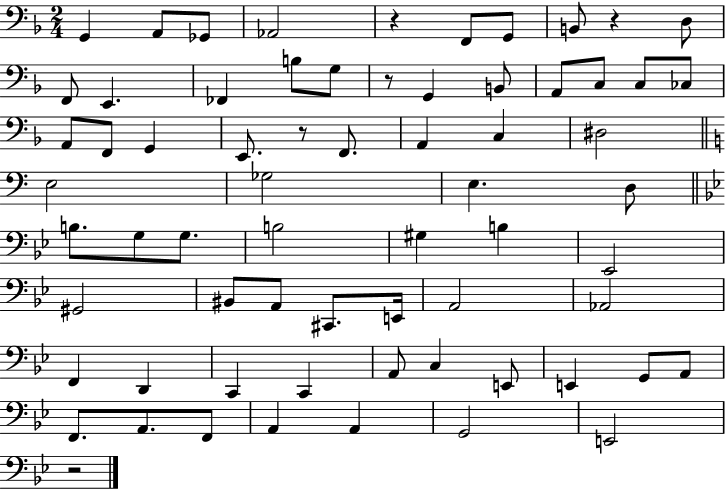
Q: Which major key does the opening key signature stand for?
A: F major